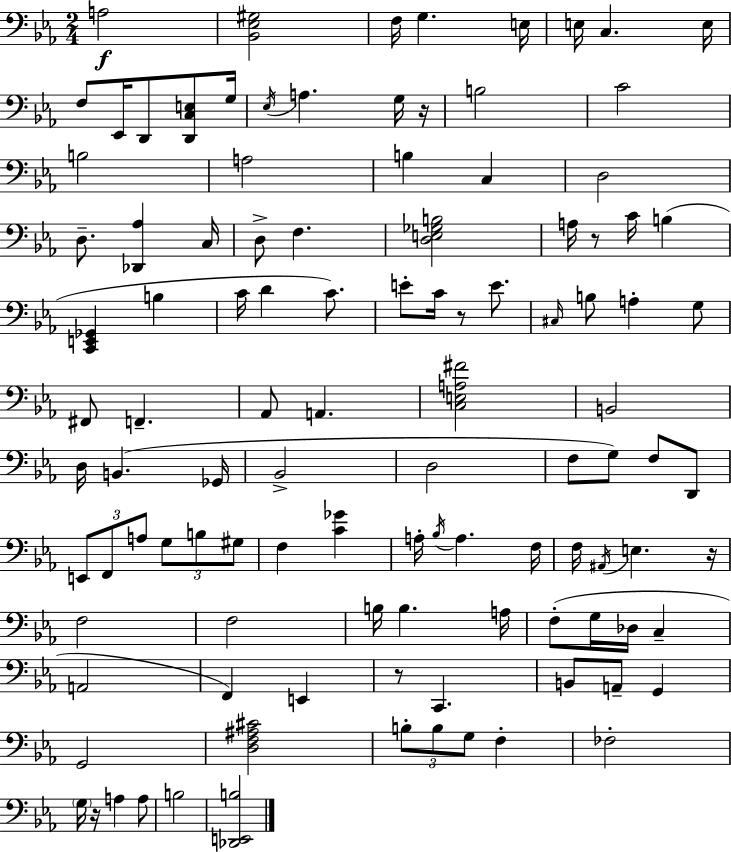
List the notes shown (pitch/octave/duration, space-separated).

A3/h [Bb2,Eb3,G#3]/h F3/s G3/q. E3/s E3/s C3/q. E3/s F3/e Eb2/s D2/e [D2,C3,E3]/e G3/s {Eb3/s} A3/q. G3/s R/s B3/h C4/h B3/h A3/h B3/q C3/q D3/h D3/e. [Db2,Ab3]/q C3/s D3/e F3/q. [D3,E3,Gb3,B3]/h A3/s R/e C4/s B3/q [C2,E2,Gb2]/q B3/q C4/s D4/q C4/e. E4/e C4/s R/e E4/e. {C#3/s} B3/e A3/q G3/e F#2/e F2/q. Ab2/e A2/q. [C3,E3,A3,F#4]/h B2/h D3/s B2/q. Gb2/s Bb2/h D3/h F3/e G3/e F3/e D2/e 3(E2/e F2/e A3/e) 3(G3/e B3/e G#3/e) F3/q [C4,Gb4]/q A3/s {Bb3/s} A3/q. F3/s F3/s {A#2/s} E3/q. R/s F3/h F3/h B3/s B3/q. A3/s F3/e G3/s Db3/s C3/q A2/h F2/q E2/q R/e C2/q. B2/e A2/e G2/q G2/h [D3,F3,A#3,C#4]/h 3(B3/e B3/e G3/e) F3/q Fb3/h G3/s R/s A3/q A3/e B3/h [Db2,E2,B3]/h